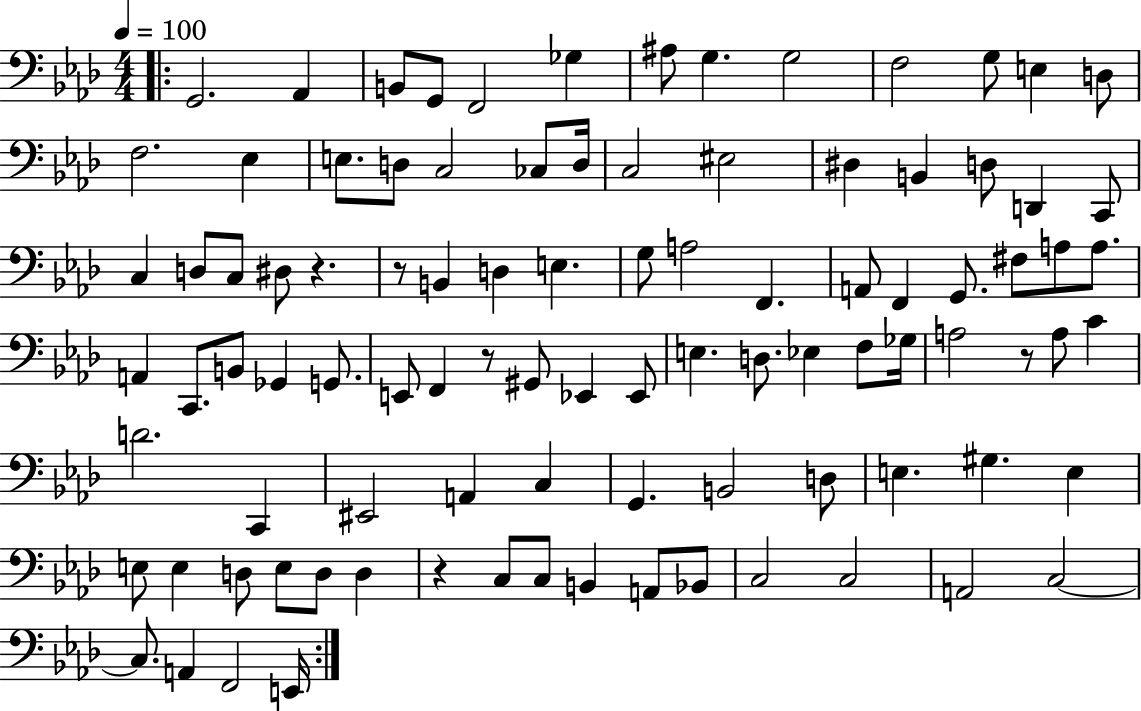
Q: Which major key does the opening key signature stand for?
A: Ab major